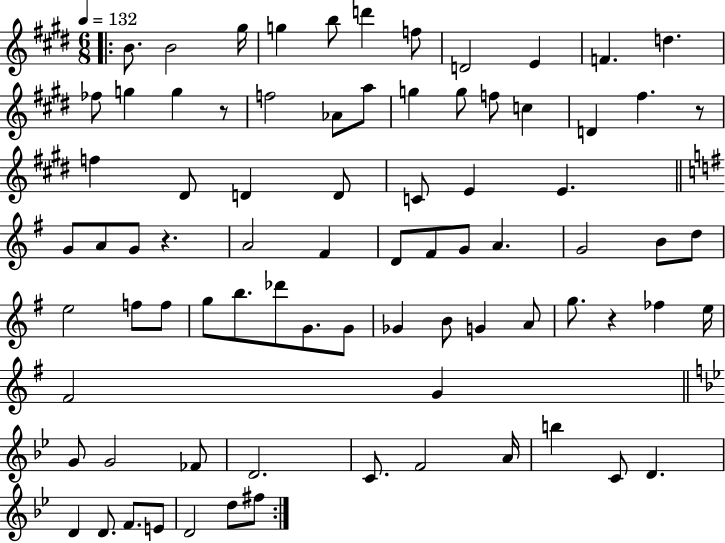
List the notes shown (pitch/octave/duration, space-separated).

B4/e. B4/h G#5/s G5/q B5/e D6/q F5/e D4/h E4/q F4/q. D5/q. Fb5/e G5/q G5/q R/e F5/h Ab4/e A5/e G5/q G5/e F5/e C5/q D4/q F#5/q. R/e F5/q D#4/e D4/q D4/e C4/e E4/q E4/q. G4/e A4/e G4/e R/q. A4/h F#4/q D4/e F#4/e G4/e A4/q. G4/h B4/e D5/e E5/h F5/e F5/e G5/e B5/e. Db6/e G4/e. G4/e Gb4/q B4/e G4/q A4/e G5/e. R/q Fb5/q E5/s F#4/h G4/q G4/e G4/h Fb4/e D4/h. C4/e. F4/h A4/s B5/q C4/e D4/q. D4/q D4/e. F4/e. E4/e D4/h D5/e F#5/e